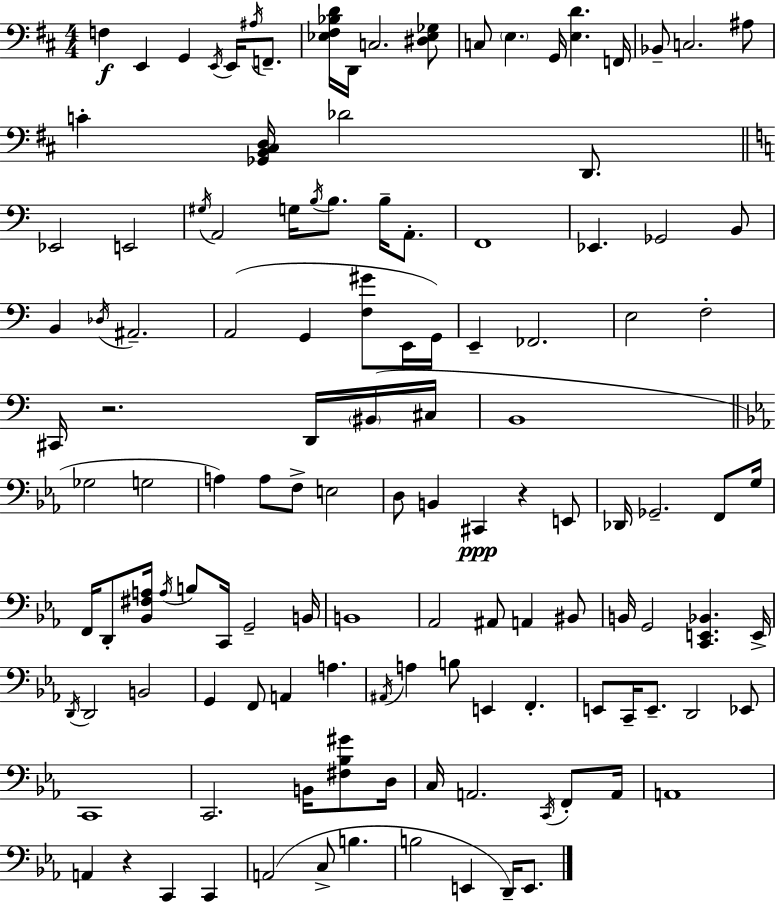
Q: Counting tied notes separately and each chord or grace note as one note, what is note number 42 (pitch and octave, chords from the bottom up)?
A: [F3,G#4]